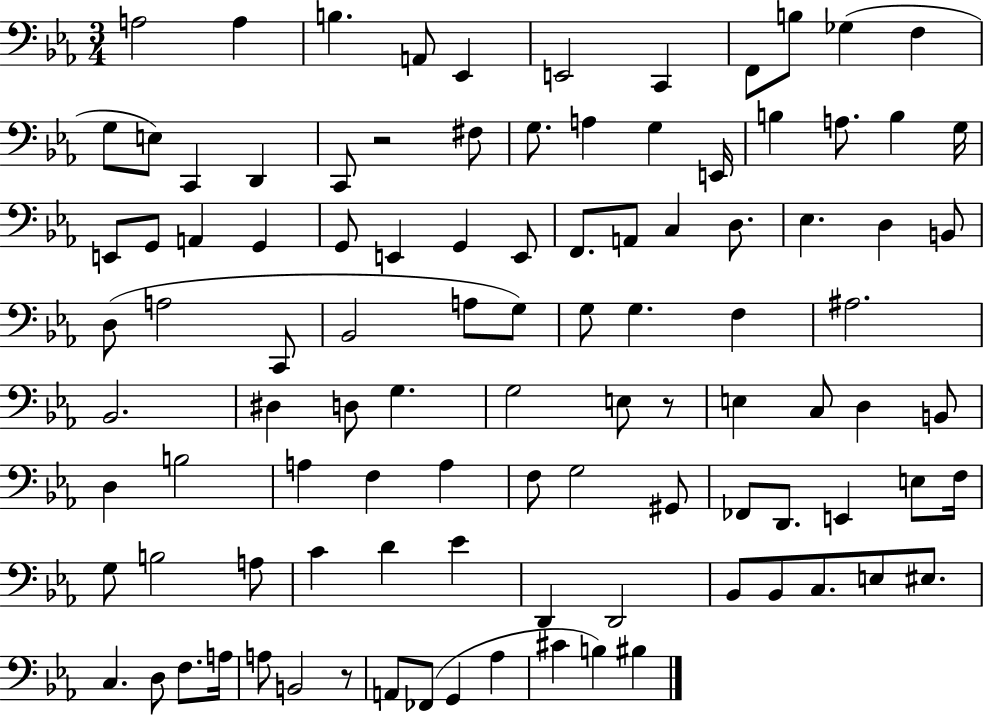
{
  \clef bass
  \numericTimeSignature
  \time 3/4
  \key ees \major
  a2 a4 | b4. a,8 ees,4 | e,2 c,4 | f,8 b8 ges4( f4 | \break g8 e8) c,4 d,4 | c,8 r2 fis8 | g8. a4 g4 e,16 | b4 a8. b4 g16 | \break e,8 g,8 a,4 g,4 | g,8 e,4 g,4 e,8 | f,8. a,8 c4 d8. | ees4. d4 b,8 | \break d8( a2 c,8 | bes,2 a8 g8) | g8 g4. f4 | ais2. | \break bes,2. | dis4 d8 g4. | g2 e8 r8 | e4 c8 d4 b,8 | \break d4 b2 | a4 f4 a4 | f8 g2 gis,8 | fes,8 d,8. e,4 e8 f16 | \break g8 b2 a8 | c'4 d'4 ees'4 | d,4 d,2 | bes,8 bes,8 c8. e8 eis8. | \break c4. d8 f8. a16 | a8 b,2 r8 | a,8 fes,8( g,4 aes4 | cis'4 b4) bis4 | \break \bar "|."
}